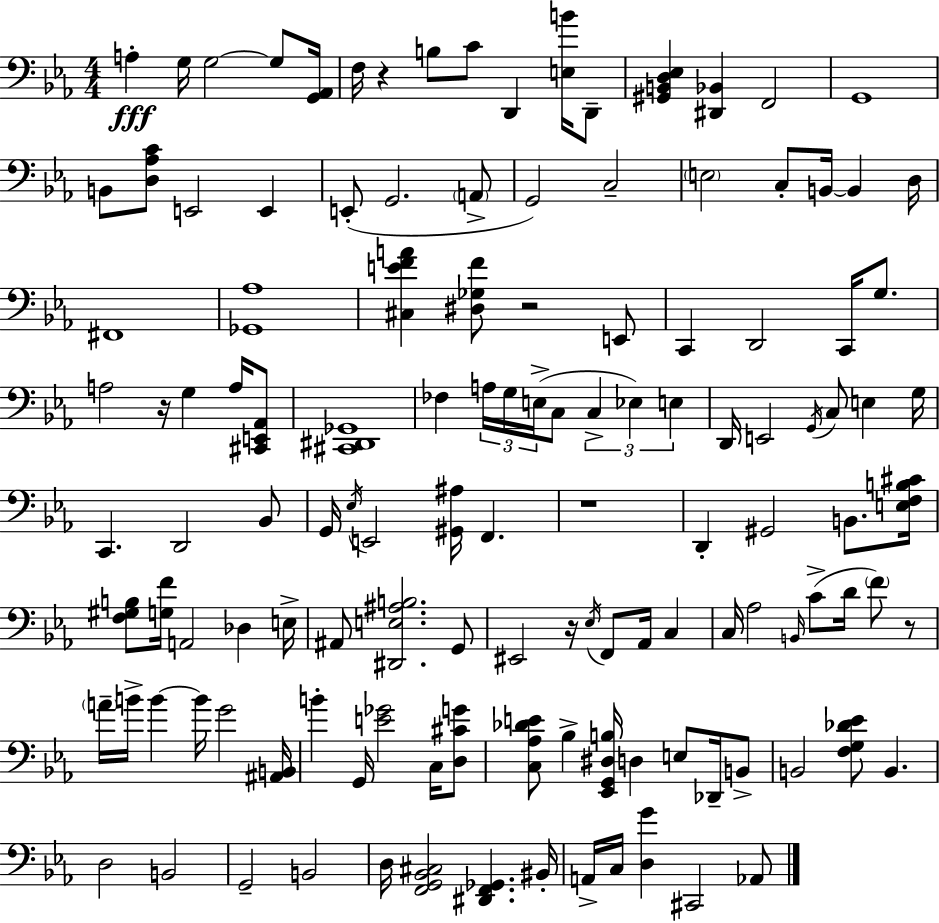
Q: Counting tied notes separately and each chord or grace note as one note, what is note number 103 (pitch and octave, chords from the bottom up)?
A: D3